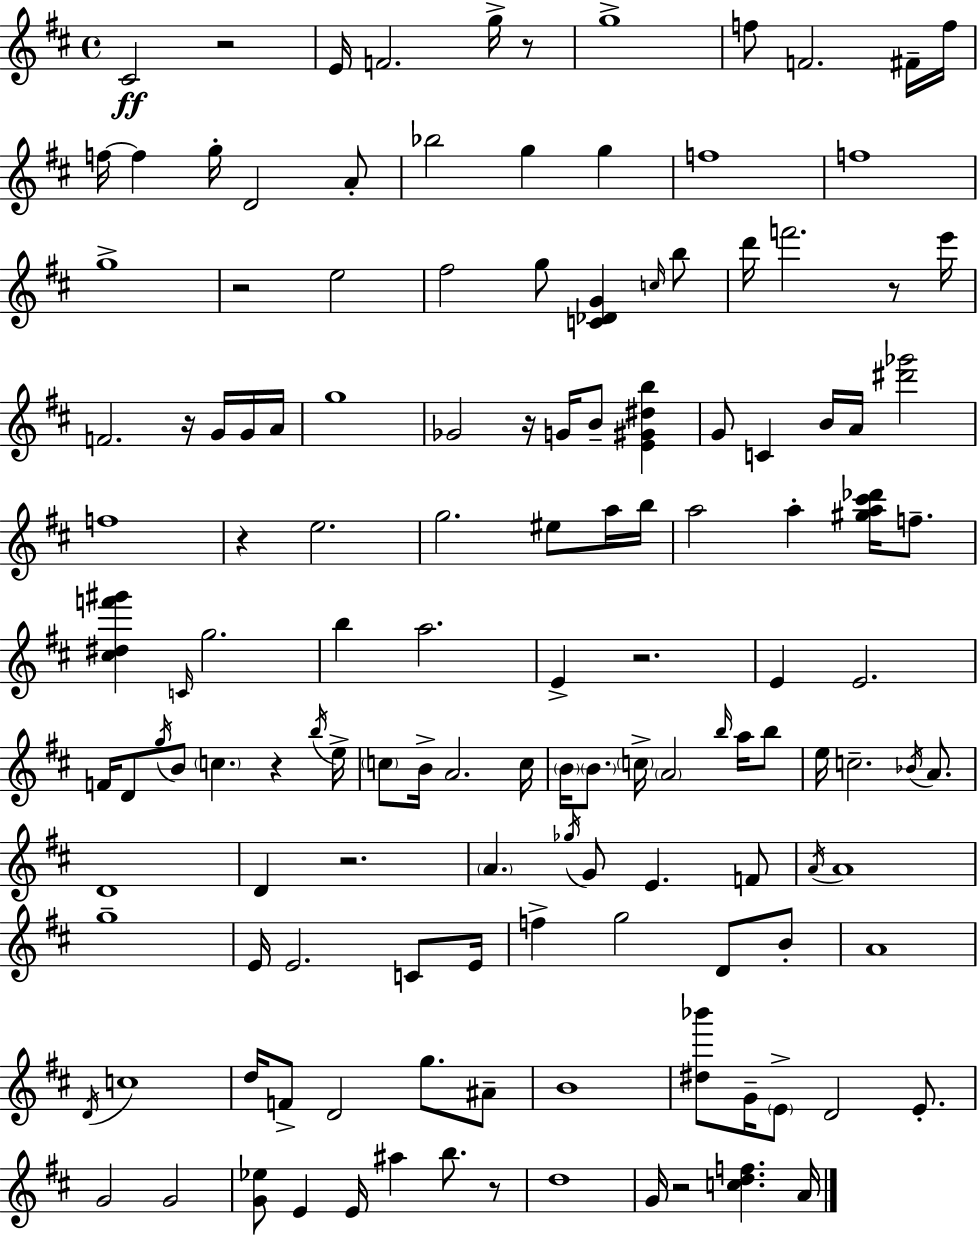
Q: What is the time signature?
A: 4/4